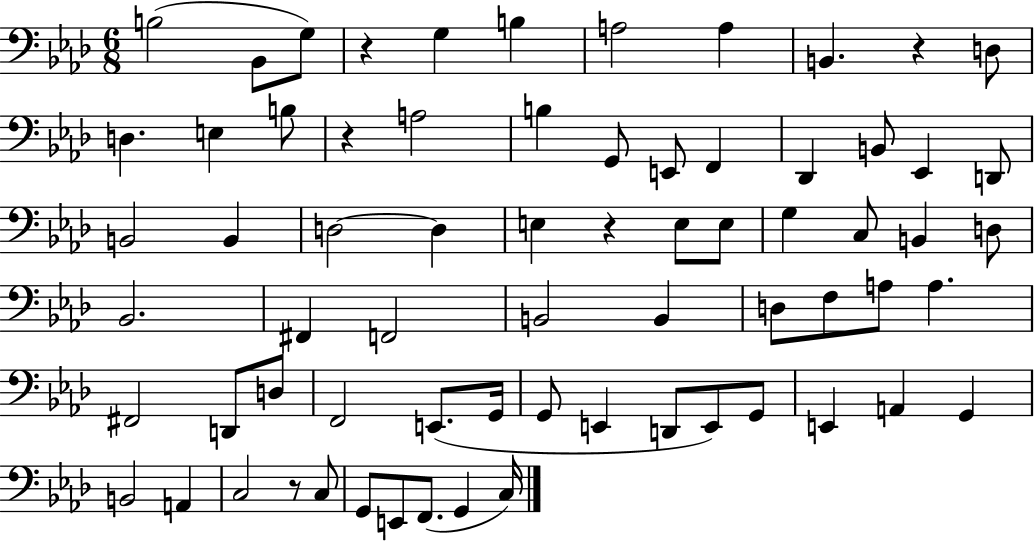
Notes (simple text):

B3/h Bb2/e G3/e R/q G3/q B3/q A3/h A3/q B2/q. R/q D3/e D3/q. E3/q B3/e R/q A3/h B3/q G2/e E2/e F2/q Db2/q B2/e Eb2/q D2/e B2/h B2/q D3/h D3/q E3/q R/q E3/e E3/e G3/q C3/e B2/q D3/e Bb2/h. F#2/q F2/h B2/h B2/q D3/e F3/e A3/e A3/q. F#2/h D2/e D3/e F2/h E2/e. G2/s G2/e E2/q D2/e E2/e G2/e E2/q A2/q G2/q B2/h A2/q C3/h R/e C3/e G2/e E2/e F2/e. G2/q C3/s